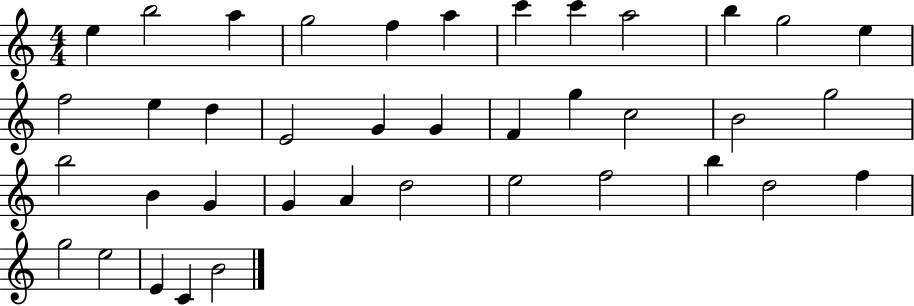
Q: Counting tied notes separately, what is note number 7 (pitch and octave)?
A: C6